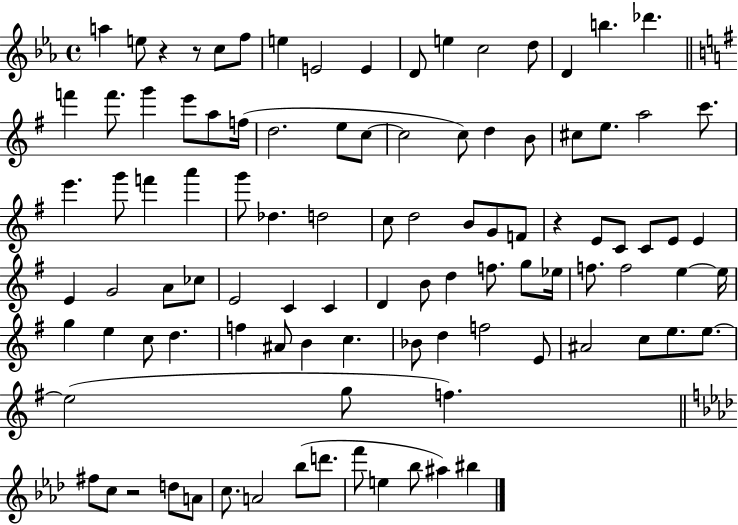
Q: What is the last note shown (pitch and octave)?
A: B#5